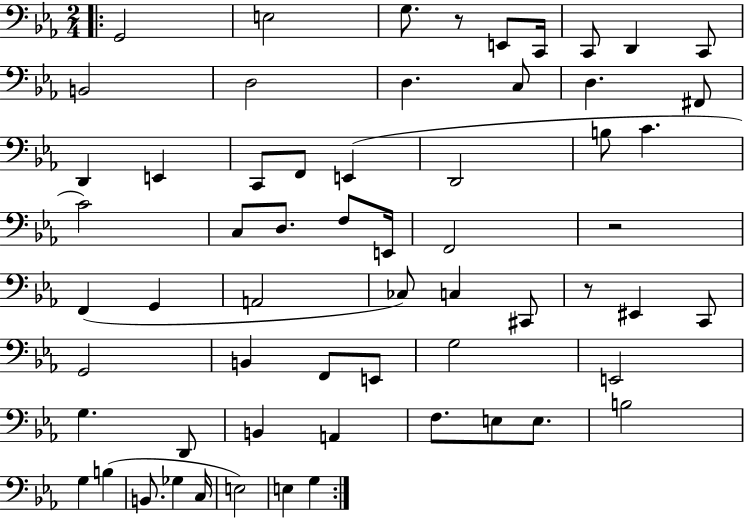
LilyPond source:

{
  \clef bass
  \numericTimeSignature
  \time 2/4
  \key ees \major
  \repeat volta 2 { \bar ".|:" g,2 | e2 | g8. r8 e,8 c,16 | c,8 d,4 c,8 | \break b,2 | d2 | d4. c8 | d4. fis,8 | \break d,4 e,4 | c,8 f,8 e,4( | d,2 | b8 c'4. | \break c'2) | c8 d8. f8 e,16 | f,2 | r2 | \break f,4( g,4 | a,2 | ces8) c4 cis,8 | r8 eis,4 c,8 | \break g,2 | b,4 f,8 e,8 | g2 | e,2 | \break g4. d,8 | b,4 a,4 | f8. e8 e8. | b2 | \break g4 b4( | b,8. ges4 c16 | e2) | e4 g4 | \break }
}